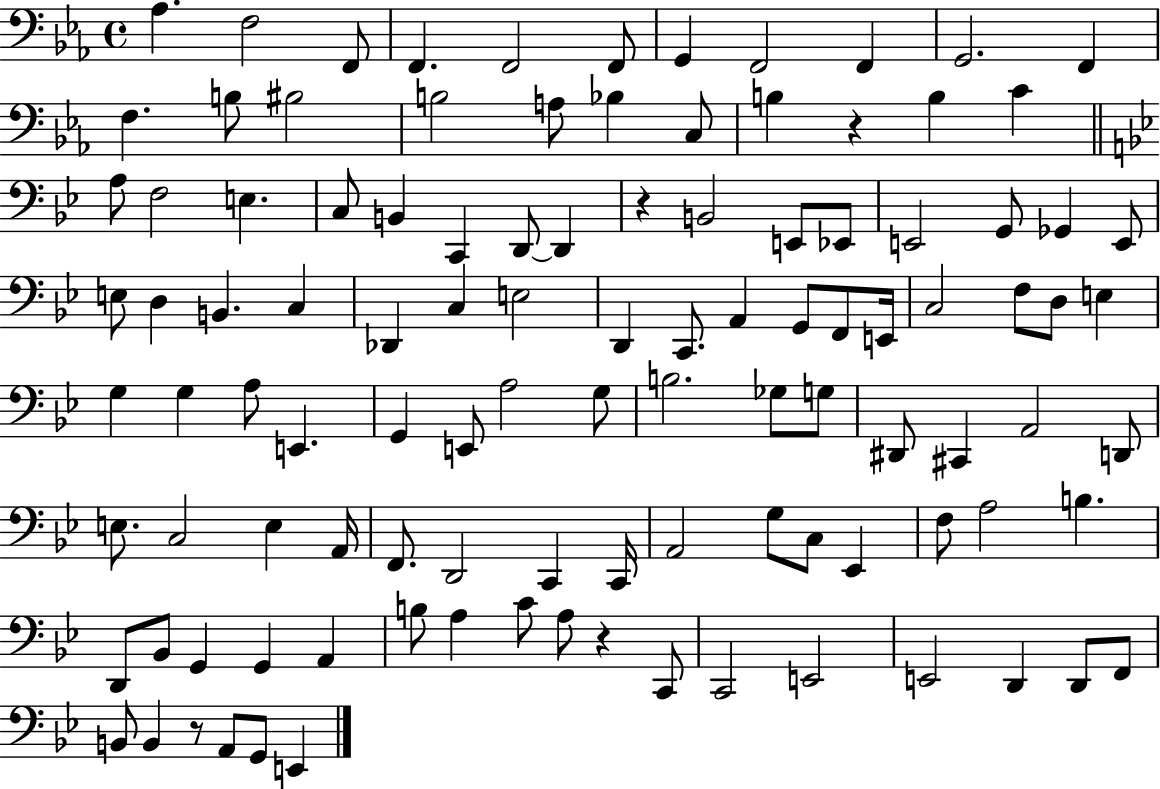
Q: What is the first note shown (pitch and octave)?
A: Ab3